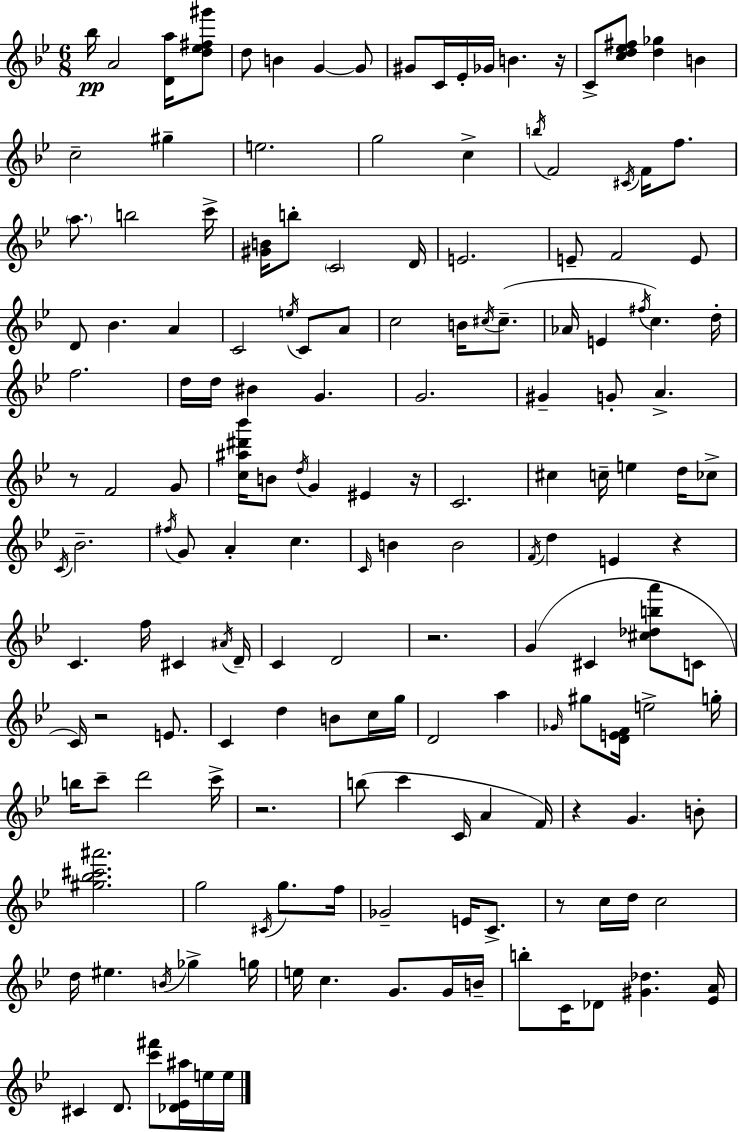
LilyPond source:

{
  \clef treble
  \numericTimeSignature
  \time 6/8
  \key g \minor
  bes''16\pp a'2 <d' a''>16 <d'' ees'' fis'' gis'''>8 | d''8 b'4 g'4~ g'8 | gis'8 c'16 ees'16-. ges'16 b'4. r16 | c'8-> <c'' d'' ees'' fis''>8 <d'' ges''>4 b'4 | \break c''2-- gis''4-- | e''2. | g''2 c''4-> | \acciaccatura { b''16 } f'2 \acciaccatura { cis'16 } f'16 f''8. | \break \parenthesize a''8. b''2 c'''16-> | <gis' b'>16 b''8-. \parenthesize c'2 d'16 | e'2. | e'8-- f'2 e'8 | \break d'8 bes'4. a'4 | c'2 \acciaccatura { e''16 } c'8 a'8 | c''2 b'16 \acciaccatura { cis''16 }( cis''8.-- | aes'16 e'4 \acciaccatura { fis''16 }) c''4. d''16-. | \break f''2. | d''16 d''16 bis'4 g'4. | g'2. | gis'4-- g'8-. a'4.-> | \break r8 f'2 g'8 | <c'' ais'' dis''' bes'''>16 b'8 \acciaccatura { d''16 } g'4 eis'4 r16 | c'2. | cis''4 c''16-- e''4 d''16 ces''8-> | \break \acciaccatura { c'16 } bes'2.-- | \acciaccatura { fis''16 } g'8 a'4-. c''4. | \grace { c'16 } b'4 b'2 | \acciaccatura { f'16 } d''4 e'4 r4 | \break c'4. f''16 cis'4 \acciaccatura { ais'16 } d'16-- | c'4 d'2 | r2. | g'4( cis'4 <cis'' des'' b'' a'''>8 c'8 | \break c'16) r2 e'8. | c'4 d''4 b'8 c''16 g''16 | d'2 a''4 | \grace { ges'16 } gis''8 <d' e' f'>16 e''2-> g''16-. | \break b''16 c'''8-- d'''2 c'''16-> | r2. | b''8( c'''4 c'16 a'4 f'16) | r4 g'4. b'8-. | \break <gis'' bes'' cis''' ais'''>2. | g''2 \acciaccatura { cis'16 } g''8. f''16 | ges'2-- e'16 c'8.-> | r8 c''16 d''16 c''2 | \break d''16 eis''4. \acciaccatura { b'16 } ges''4-> g''16 | e''16 c''4. g'8. g'16 b'16-- | b''8-. c'16 des'8 <gis' des''>4. <ees' a'>16 | cis'4 d'8. <c''' fis'''>8 <des' ees' ais''>16 e''16 e''16 | \break \bar "|."
}